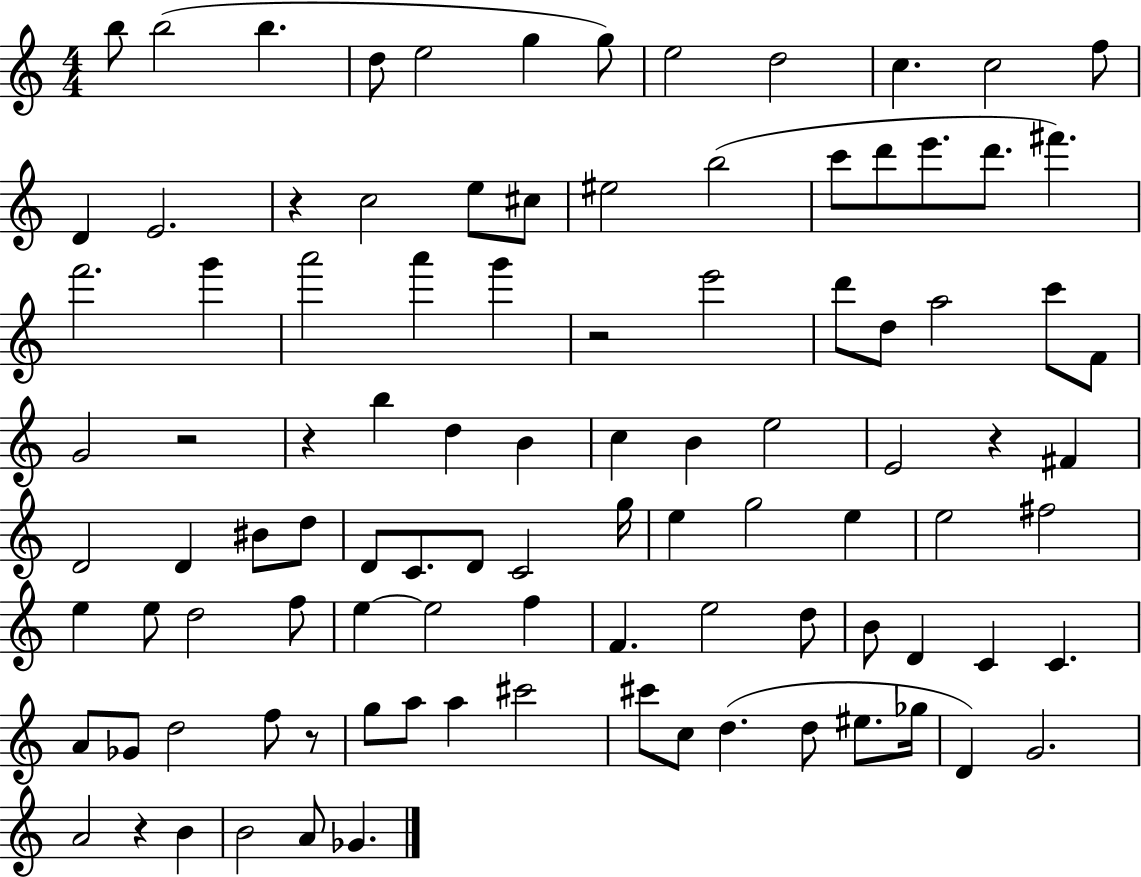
X:1
T:
M:4/4
L:1/8
K:C
b (b4 b3 | d e4 g2 g) | e4 d4 | c3 c4 f |
D2 E6 | z2 c4 e ^c | ^e4 (b4 | c' d' e'3/2 d'3/2 ^f'3) |
f'6 g'2 | a'4 a'2 g'2 | z4 e'4 | d' d a4 c' F |
G4 z4 | z2 b2 d2 B2 | c2 B2 e4 | E4 z2 ^F2 |
D4 D2 ^B d | D C3/2 D C4 g/2 | e2 g4 e2 | e4 ^f4 |
e2 e d4 f | e2- e4 f2 | F3 e4 d | B D2 C2 C3 |
A _G d4 f z | g a a2 ^c'4 | ^c' =c (d3 d ^e3/2 _g/2 | D2) G6 |
A4 z2 B2 | B4 A _G3 |]